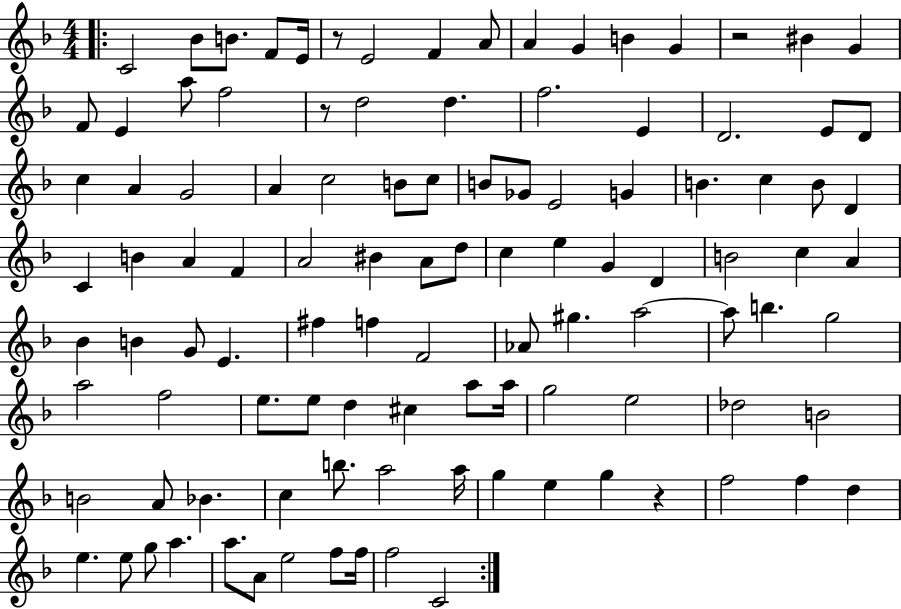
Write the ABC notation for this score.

X:1
T:
M:4/4
L:1/8
K:F
|: C4 B =B3/2 F E/2 | z E4 F2 A | A2 G2 =B2 G2 | z4 ^B2 G2 |
F E2 a f4 | z d4 d3 | f6 E2 | D6 E D |
c2 A2 G4 | A2 c4 =B c | =B _G E4 =G2 | =B3 c2 =B D2 |
C2 =B2 A2 F2 | A4 ^B2 A d | c2 e2 G2 D2 | =B4 c2 A2 |
B2 =B2 G E3 | ^f2 =f2 =F4 | _A ^g3 =a4- | a =b3 g4 |
a4 f4 | e3/2 e d2 ^c2 a a/2 | g4 e4 | _d4 =B4 |
=B4 A _B3 | c2 =b3/2 a4 a/2 | g2 e2 g2 z2 | f4 f2 d2 |
e3 e g a3 | a3/2 A e4 f f/2 | f4 C4 :|